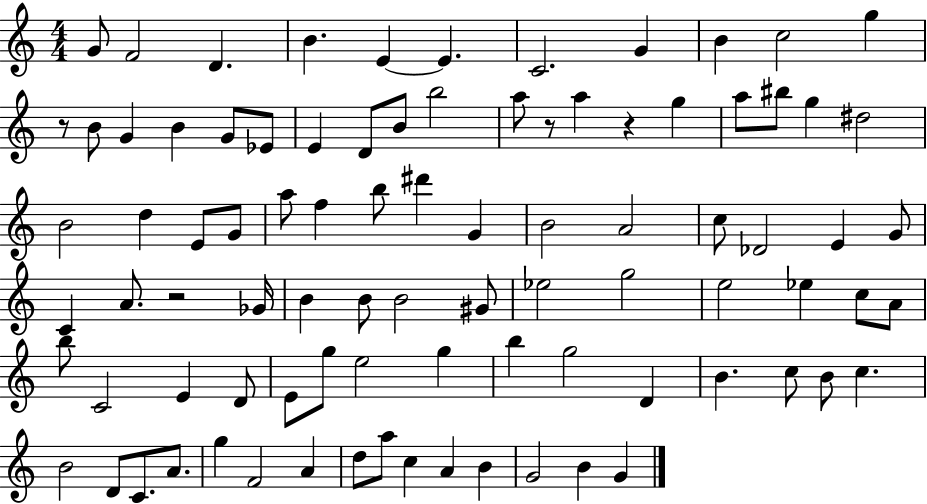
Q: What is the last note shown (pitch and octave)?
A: G4